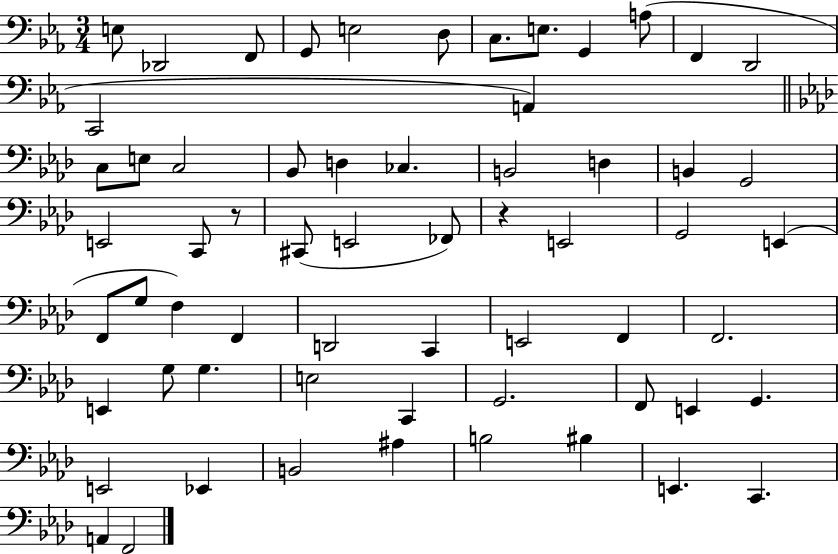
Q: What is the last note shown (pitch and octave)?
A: F2